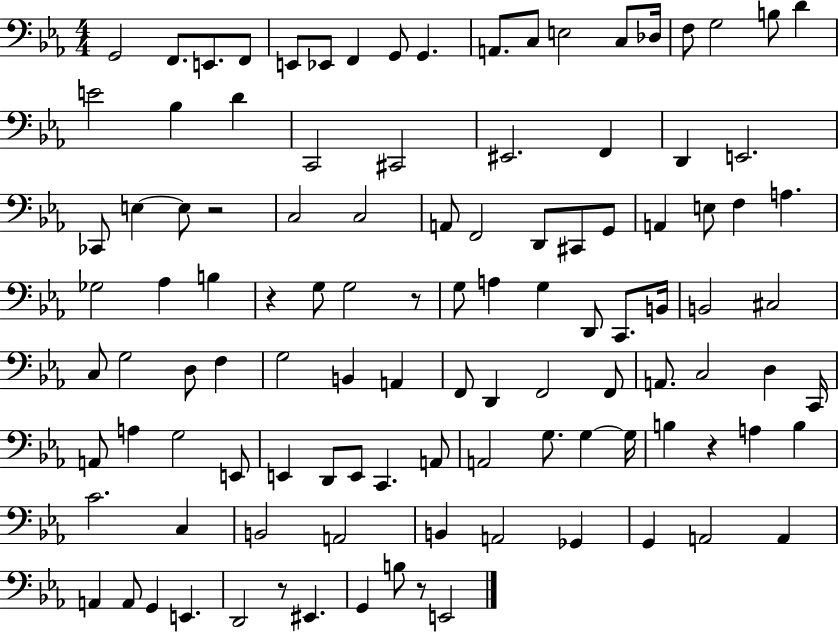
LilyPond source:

{
  \clef bass
  \numericTimeSignature
  \time 4/4
  \key ees \major
  g,2 f,8. e,8. f,8 | e,8 ees,8 f,4 g,8 g,4. | a,8. c8 e2 c8 des16 | f8 g2 b8 d'4 | \break e'2 bes4 d'4 | c,2 cis,2 | eis,2. f,4 | d,4 e,2. | \break ces,8 e4~ e8 r2 | c2 c2 | a,8 f,2 d,8 cis,8 g,8 | a,4 e8 f4 a4. | \break ges2 aes4 b4 | r4 g8 g2 r8 | g8 a4 g4 d,8 c,8. b,16 | b,2 cis2 | \break c8 g2 d8 f4 | g2 b,4 a,4 | f,8 d,4 f,2 f,8 | a,8. c2 d4 c,16 | \break a,8 a4 g2 e,8 | e,4 d,8 e,8 c,4. a,8 | a,2 g8. g4~ g16 | b4 r4 a4 b4 | \break c'2. c4 | b,2 a,2 | b,4 a,2 ges,4 | g,4 a,2 a,4 | \break a,4 a,8 g,4 e,4. | d,2 r8 eis,4. | g,4 b8 r8 e,2 | \bar "|."
}